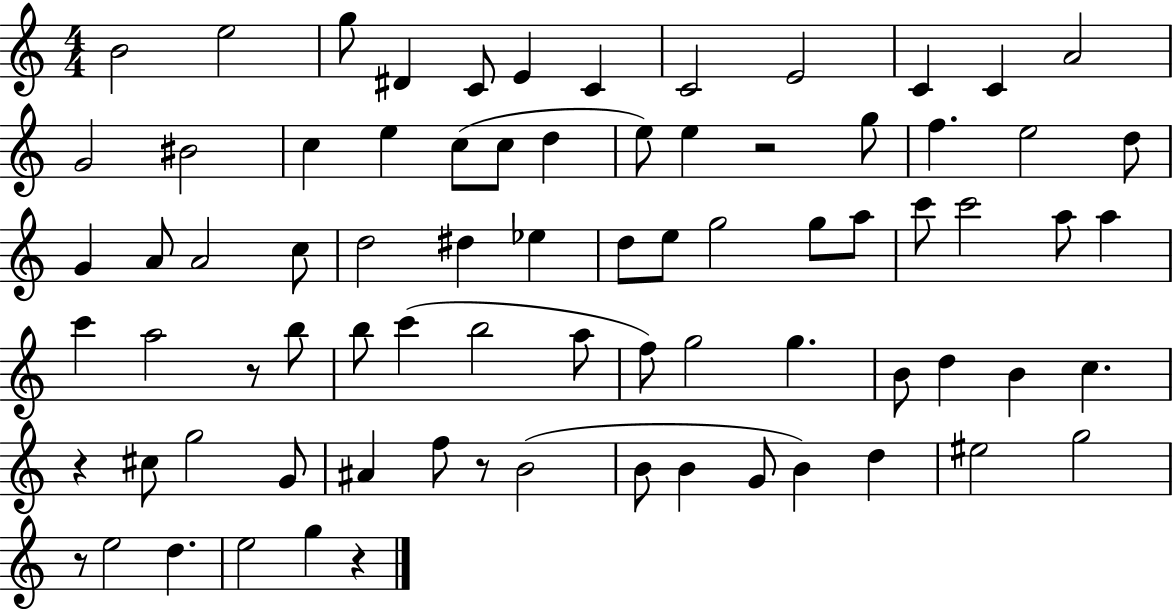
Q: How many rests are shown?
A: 6